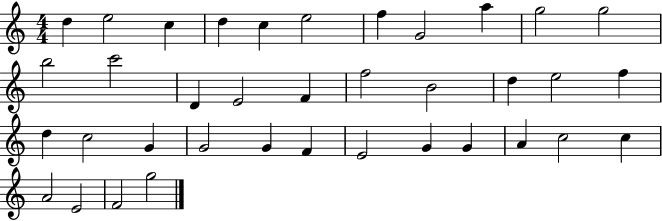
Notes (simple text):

D5/q E5/h C5/q D5/q C5/q E5/h F5/q G4/h A5/q G5/h G5/h B5/h C6/h D4/q E4/h F4/q F5/h B4/h D5/q E5/h F5/q D5/q C5/h G4/q G4/h G4/q F4/q E4/h G4/q G4/q A4/q C5/h C5/q A4/h E4/h F4/h G5/h